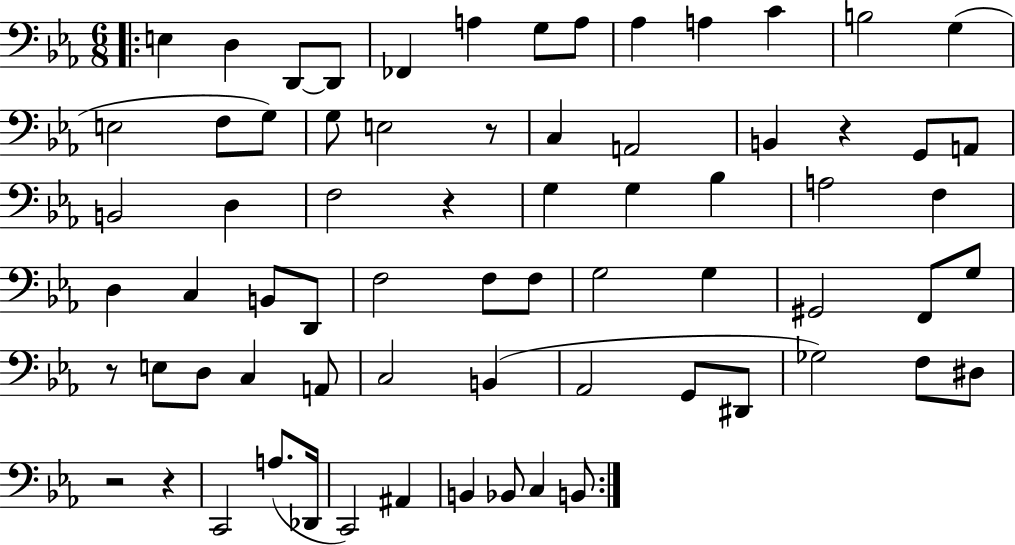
X:1
T:
M:6/8
L:1/8
K:Eb clef=bass
|: =E,2 D,2 D,,- D,, | _F,,2 =A,2 G, =A, | A,2 =A,2 C2 | =B,4 (G,2 |
=E,4 F, G,) | G, =E,4 z | C,2 =A,,4 | =B,,2 z2 G,, =A,, |
=B,,4 D,2 | F,4 z2 | G,2 G,2 B,2 | =A,4 F,2 |
D,2 C,2 =B,, D,, | F,4 F, F, | G,4 G,2 | ^G,,4 F,, =G, |
z =E, D, C,2 =A,, | C,4 (=B,,2 | A,,4 G,, ^D,, | _G,4) F, ^D, |
z4 z2 | C,,4 (=A,3/2 _D,,/2 | C,,4) ^A,,2 | =B,,2 _B,, C,2 =B,, :|